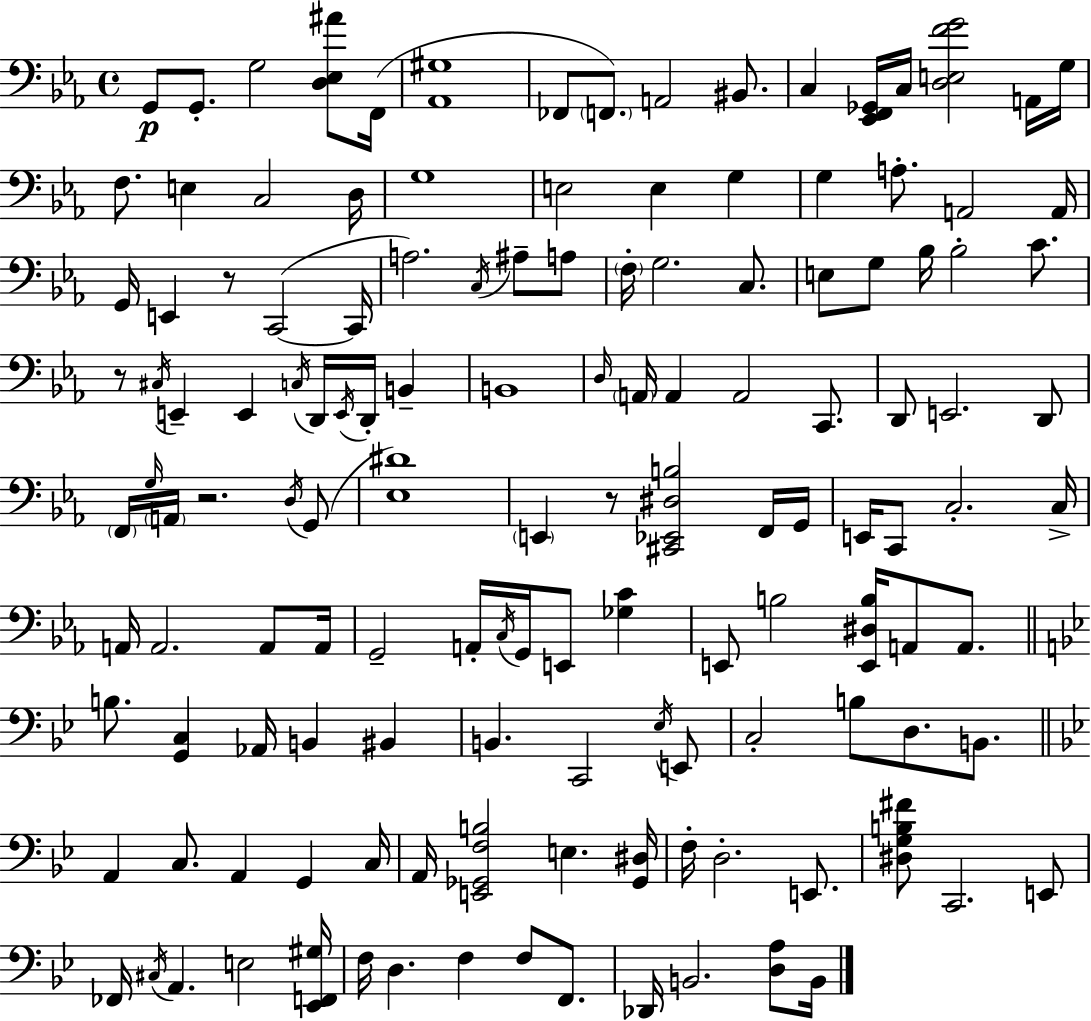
X:1
T:
M:C
L:1/8
K:Cm clef=bass
!p!G,, .G,,3/2 G,4 [D,E,^A] (F,,/2 | [A,,^G,]8 | _F,, =F,,3/2) =A,,4 ^B,,3/2 | C,2 [E,,F,,_G,,]/2 C,/2 [D,=E,F=G]4 =A,,/2 =G,/2 |
F,3/2 =E,2 C,4 D,/2 | G,8 | =E,4 =E,2 G,2 | G,2 .=A,3/2 =A,,4 =A,,/2 |
G,,/2 =E,,2 z (C,,4- C,,/2 | =A,6) {/C,/2} !tenuto!^A, =A, | .F,/2 G,6 C,3/2 | =E, G, B,/2 .B,4 C3/2 |
z {/^C,/2} !tenuto!=E,,2 =E,,2 {/=C,/2} D,,/2 {/=E,,/2} .D,,/2 !tenuto!=B,,2 | =B,,8 | {D,/2} =A,,/2 =A,,2 =A,,4 C,,3/2 | D,, =E,,6 D,, |
F,,/2 {G,/2} =A,,/2 z6 {/D,/2} (G,, | [E,^D]8) | =E,,2 z [^C,,_E,,^D,=B,]4 F,,/2 G,,/2 | =E,,/2 C,, .C,6 !accent!C,/2 |
=A,,/2 =A,,6 =A,, =A,,/2 | !tenuto!G,,4 .=A,,/2 {/C,/2} G,,/2 =E,, [_G,C]2 | =E,, =B,4 [=E,,^D,=B,]/2 =A,, =A,,3/2 ||
K:Gm clef=bass
=B,3/2 [G,,C,]2 _A,,/2 =B,,2 ^B,,2 | =B,,3 C,,4 {/E,/2} =E,, | .C,4 =B, D,3/2 =B,,3/2 ||
K:Bb clef=bass
A,,2 C,3/2 A,,2 G,,2 C,/2 | A,,/2 [=E,,_G,,F,=B,]4 =E,3 [_G,,^D,]/2 | .F,/2 .D,6 =E,,3/2 | [^D,G,=B,^F] C,,6 =E,, |
_F,,/2 {/^C,/2} A,,3 =E,4 [_E,,=F,,^G,]/2 | F,/2 D,3 F,2 F, F,,3/2 | _D,,/2 =B,,6 [=D,A,] =B,,/2 |]